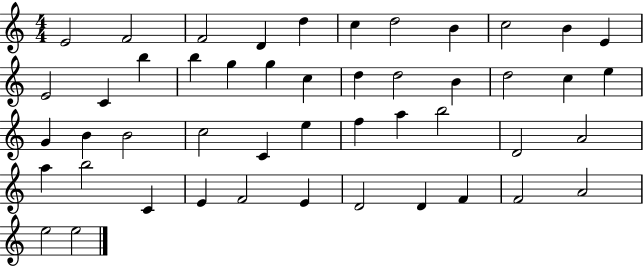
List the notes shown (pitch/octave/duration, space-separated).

E4/h F4/h F4/h D4/q D5/q C5/q D5/h B4/q C5/h B4/q E4/q E4/h C4/q B5/q B5/q G5/q G5/q C5/q D5/q D5/h B4/q D5/h C5/q E5/q G4/q B4/q B4/h C5/h C4/q E5/q F5/q A5/q B5/h D4/h A4/h A5/q B5/h C4/q E4/q F4/h E4/q D4/h D4/q F4/q F4/h A4/h E5/h E5/h